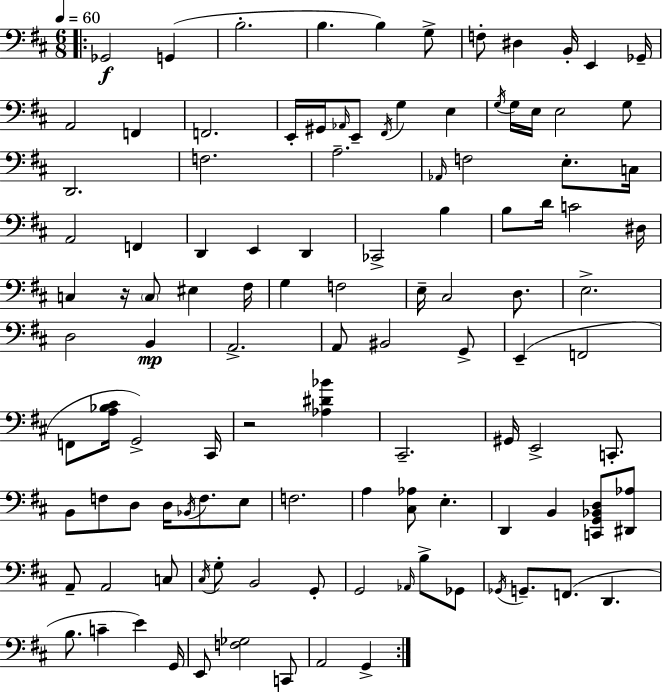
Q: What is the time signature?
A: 6/8